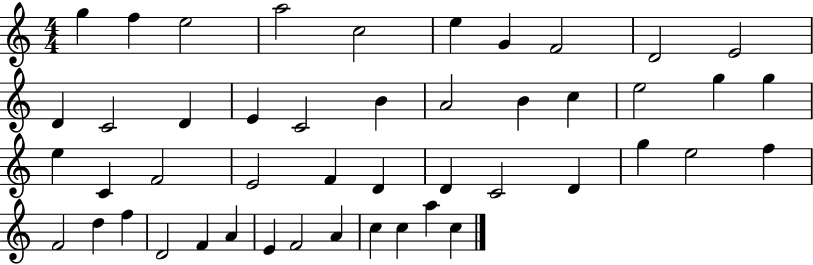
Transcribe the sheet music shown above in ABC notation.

X:1
T:
M:4/4
L:1/8
K:C
g2 f2 e4 | a4 c4 | e2 G2 F4 | D4 E4 |
D2 C4 D2 | E2 C4 B2 | A4 B2 c2 | e4 g2 g2 |
e2 C2 F4 | E4 F2 D2 | D2 C4 D2 | g2 e4 f2 |
F4 d2 f2 | D4 F2 A2 | E2 F4 A2 | c2 c2 a2 c2 |]